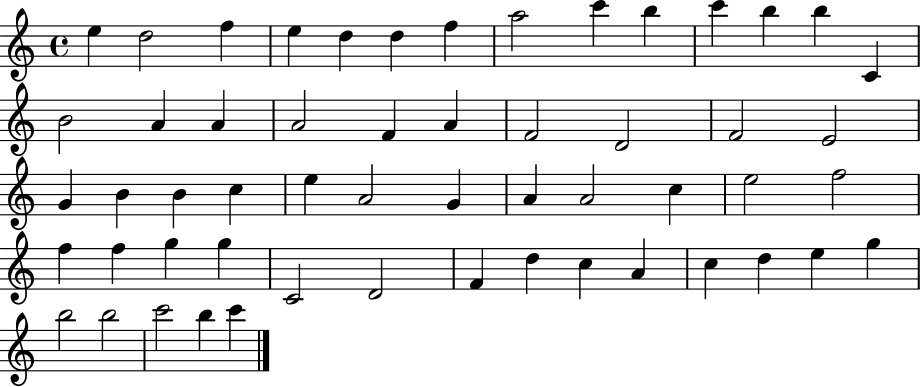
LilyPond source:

{
  \clef treble
  \time 4/4
  \defaultTimeSignature
  \key c \major
  e''4 d''2 f''4 | e''4 d''4 d''4 f''4 | a''2 c'''4 b''4 | c'''4 b''4 b''4 c'4 | \break b'2 a'4 a'4 | a'2 f'4 a'4 | f'2 d'2 | f'2 e'2 | \break g'4 b'4 b'4 c''4 | e''4 a'2 g'4 | a'4 a'2 c''4 | e''2 f''2 | \break f''4 f''4 g''4 g''4 | c'2 d'2 | f'4 d''4 c''4 a'4 | c''4 d''4 e''4 g''4 | \break b''2 b''2 | c'''2 b''4 c'''4 | \bar "|."
}